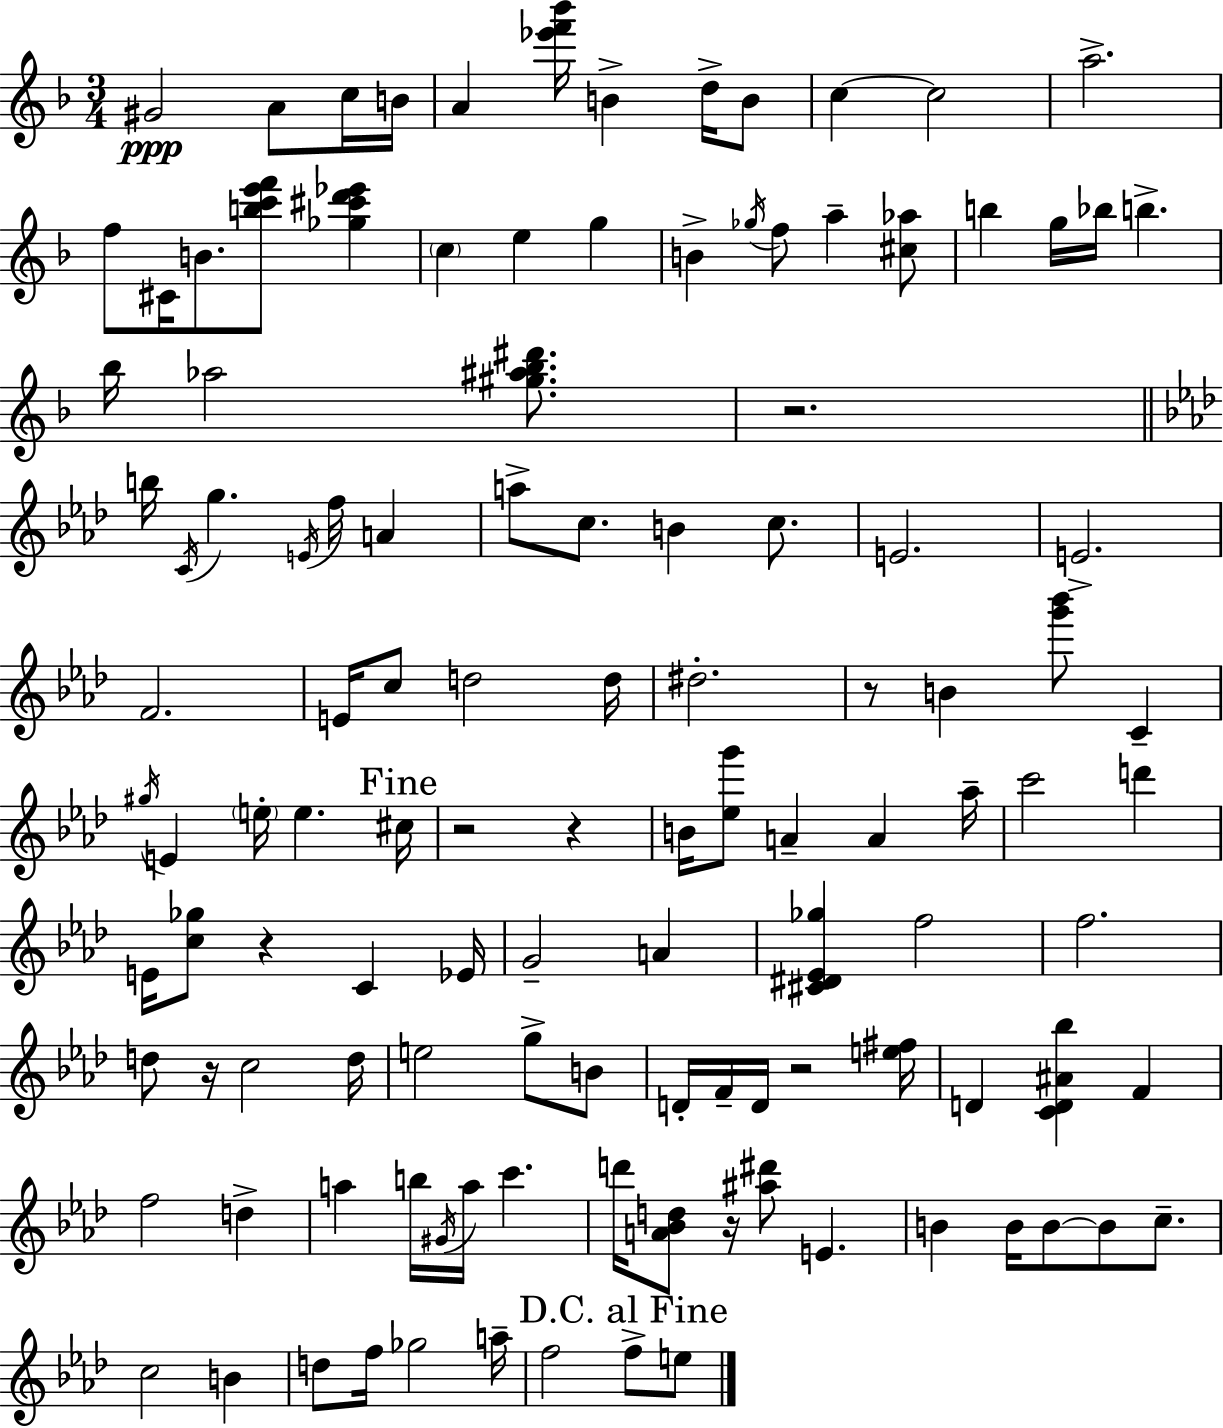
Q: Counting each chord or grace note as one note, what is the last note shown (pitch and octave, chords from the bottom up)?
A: E5